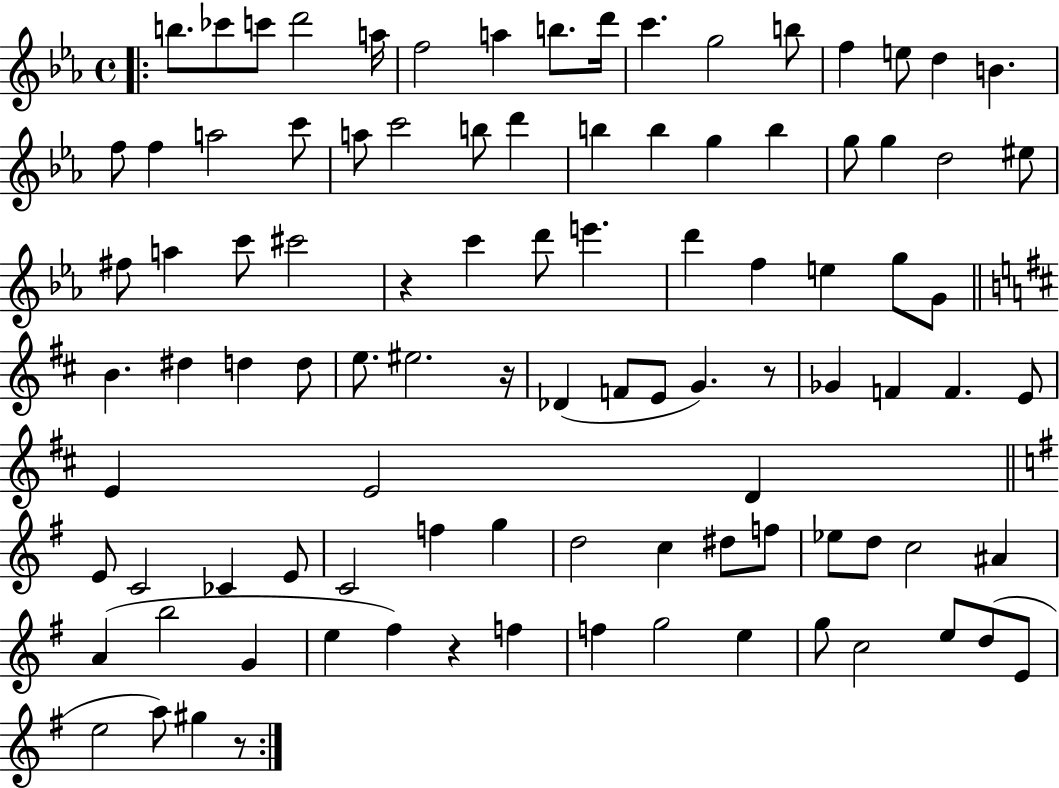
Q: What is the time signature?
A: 4/4